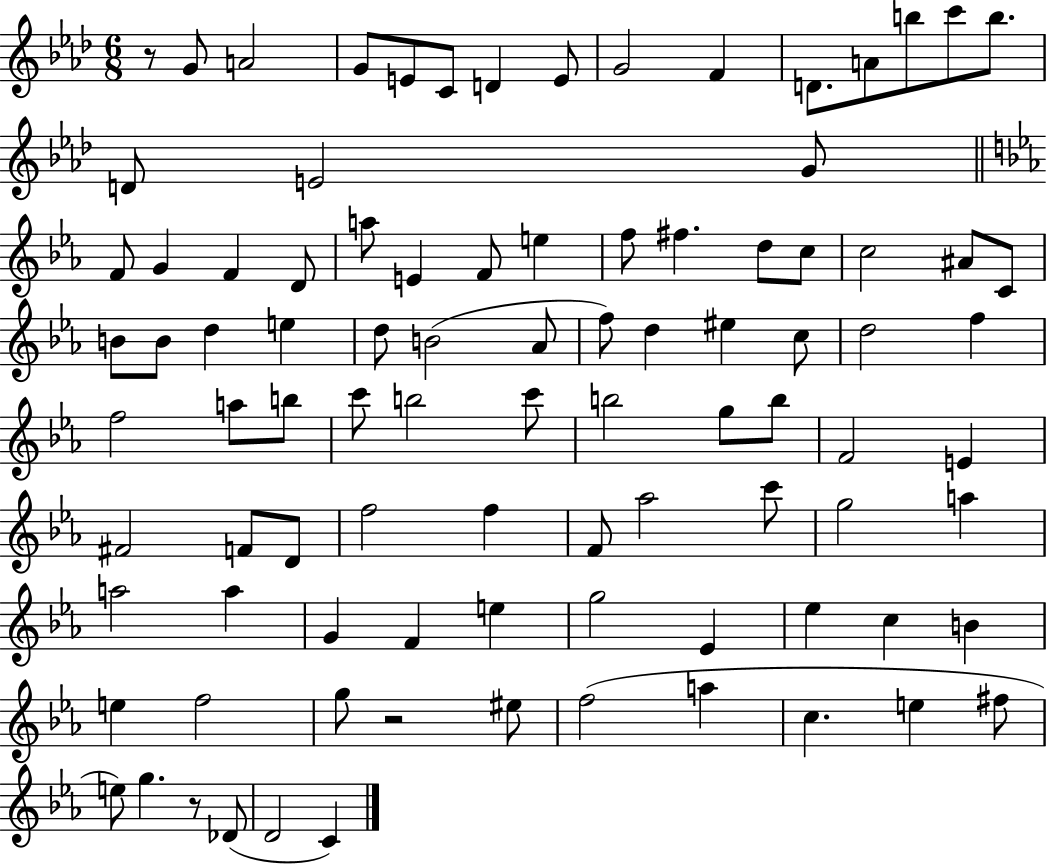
X:1
T:
M:6/8
L:1/8
K:Ab
z G =A4 | G =E C =D2 =E | G4 F2 | =D3/2 =A =b c' =b3/2 |
=D =E4 G ||
K:Cm
F G2 F2 D | =a =E2 F =e2 | f ^f3 d c | c4 ^A C |
=B =B d2 =e2 | d (=B4 A | f) d2 ^e2 c | d4 f2 |
f4 =a =b | c' =b4 c' | =b4 g =b | F4 =E2 |
^F4 =F D | f4 f2 | F a4 c' | g4 =a2 |
=a4 =a2 | G2 F2 =e2 | g4 E2 | e2 c2 =B2 |
=e2 f4 | g z4 ^e | (f4 =a2 | c3 =e2 ^f |
=e) g3 z (_D | D4 C2) |]